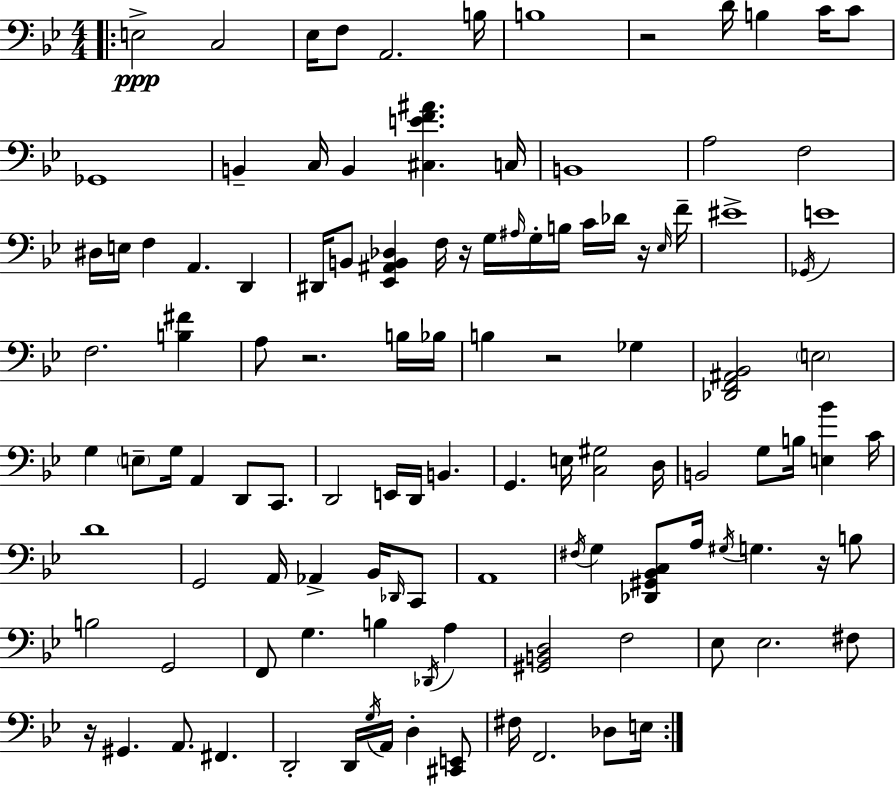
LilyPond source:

{
  \clef bass
  \numericTimeSignature
  \time 4/4
  \key bes \major
  \repeat volta 2 { \bar ".|:" e2->\ppp c2 | ees16 f8 a,2. b16 | b1 | r2 d'16 b4 c'16 c'8 | \break ges,1 | b,4-- c16 b,4 <cis e' f' ais'>4. c16 | b,1 | a2 f2 | \break dis16 e16 f4 a,4. d,4 | dis,16 b,8 <ees, ais, b, des>4 f16 r16 g16 \grace { ais16 } g16-. b16 c'16 des'16 r16 \grace { ees16 } f'16-- | eis'1-> | \acciaccatura { ges,16 } e'1 | \break f2. <b fis'>4 | a8 r2. b16 bes16 | b4 r2 ges4 | <des, f, ais, bes,>2 \parenthesize e2 | \break g4 \parenthesize e8-- g16 a,4 d,8 c,8. | d,2 e,16 d,16 b,4. | g,4. e16 <c gis>2 d16 | b,2 g8 b16 <e bes'>4 c'16 | \break d'1 | g,2 a,16 aes,4-> bes,16 \grace { des,16 } c,8 | a,1 | \acciaccatura { fis16 } g4 <des, gis, bes, c>8 a16 \acciaccatura { gis16 } g4. r16 b8 | \break b2 g,2 | f,8 g4. b4 \acciaccatura { des,16 } a4 | <gis, b, d>2 f2 | ees8 ees2. fis8 | \break r16 gis,4. a,8. fis,4. | d,2-. d,16 \acciaccatura { g16 } a,16 d4-. <cis, e,>8 | fis16 f,2. des8 e16 | }
}